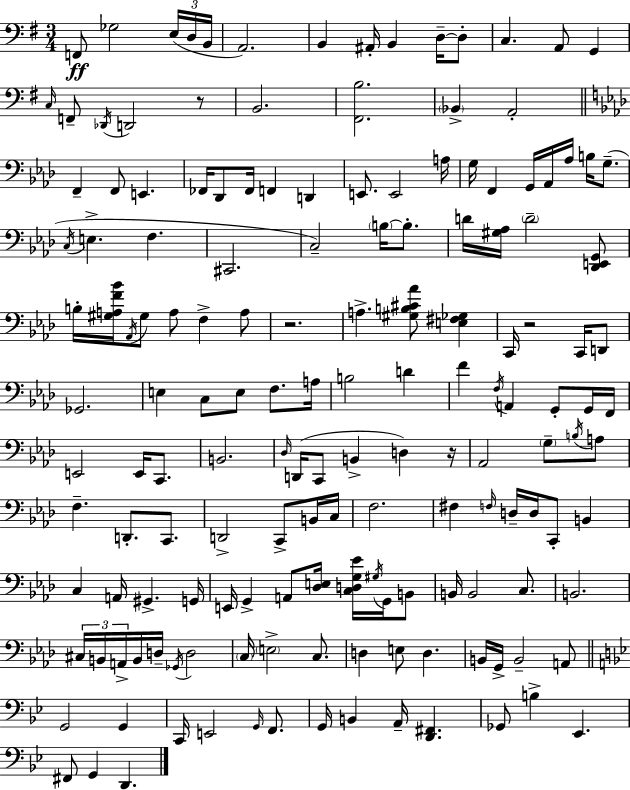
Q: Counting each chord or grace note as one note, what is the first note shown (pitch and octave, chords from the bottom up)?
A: F2